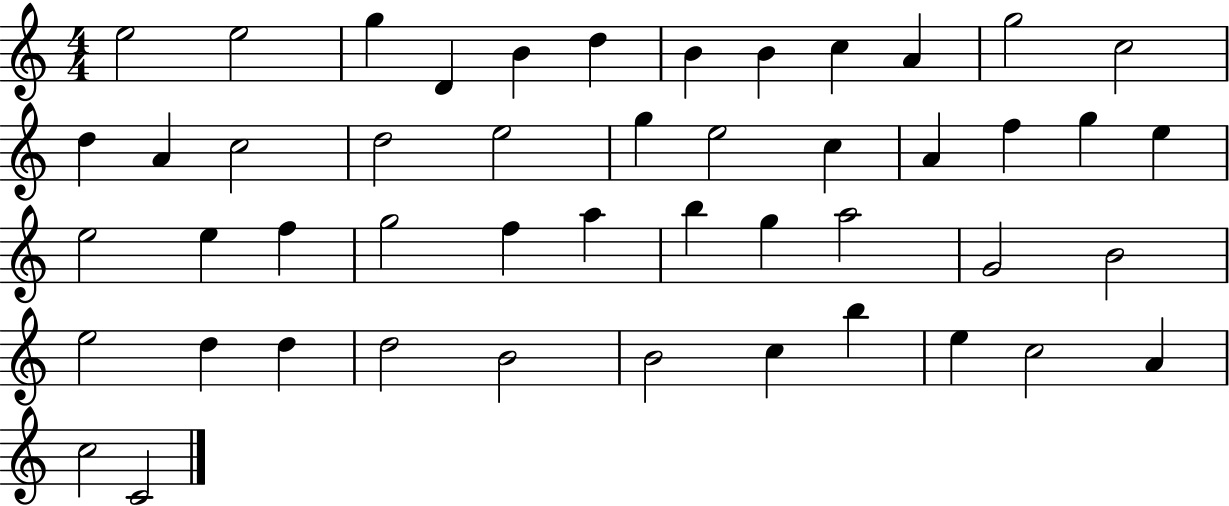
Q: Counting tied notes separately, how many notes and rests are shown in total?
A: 48